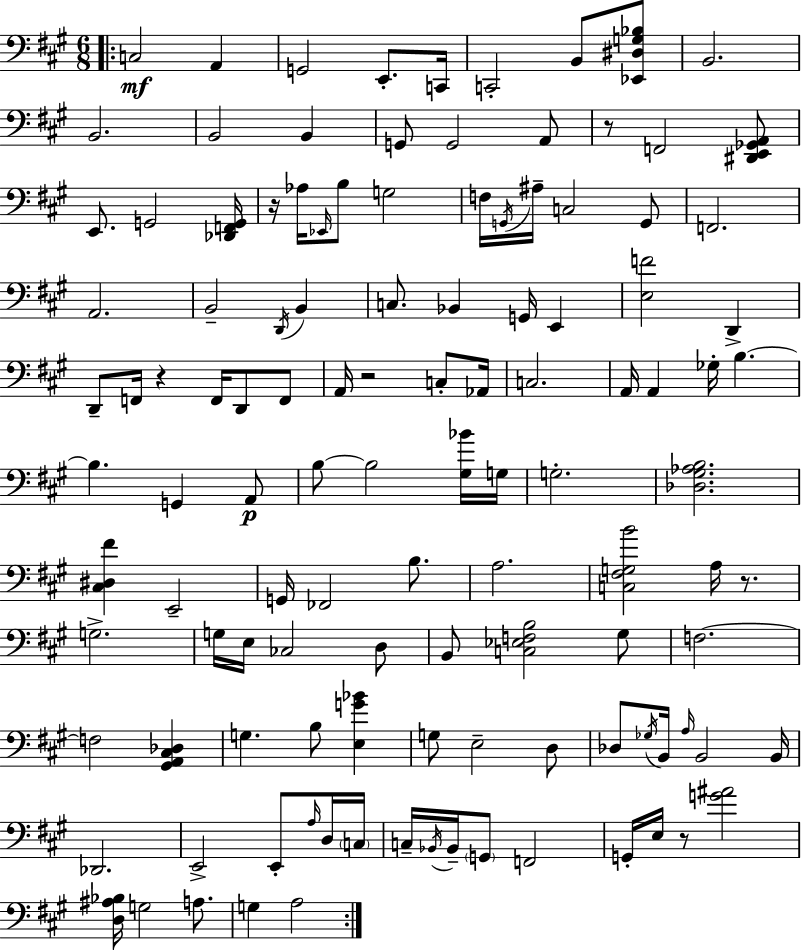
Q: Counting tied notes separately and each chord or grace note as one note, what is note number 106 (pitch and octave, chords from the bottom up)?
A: E3